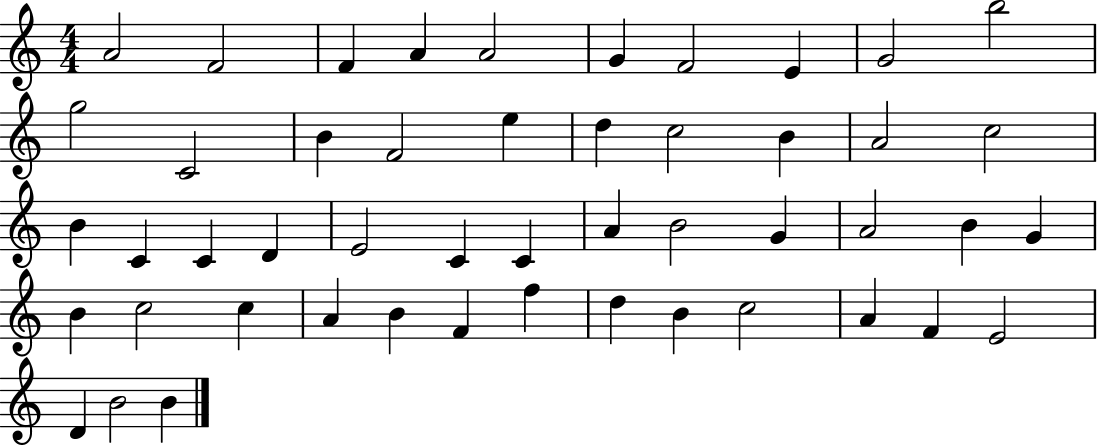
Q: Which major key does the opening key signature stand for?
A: C major